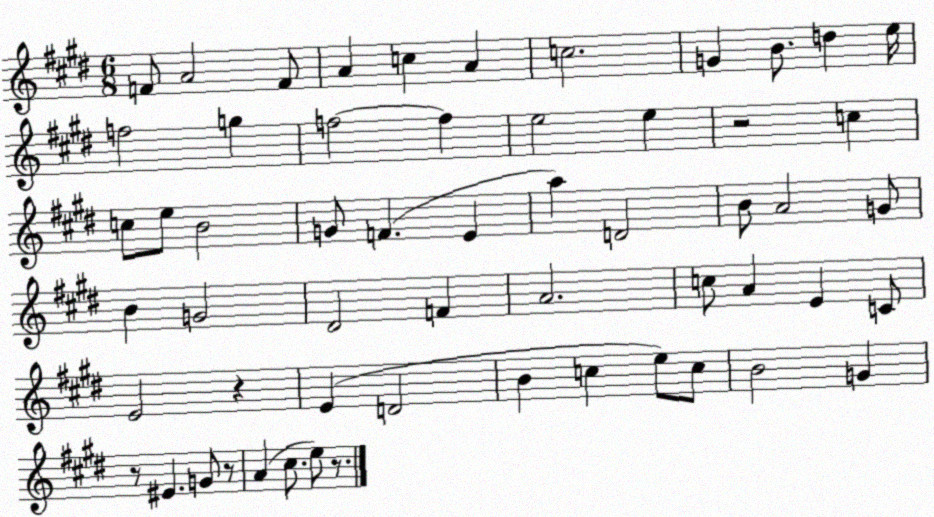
X:1
T:
M:6/8
L:1/8
K:E
=F A4 =F | A2 =c2 A2 | =c6 | =G2 B3/2 =d2 e/2 |
=f4 =g2 | =f4- =f2 | e4 e2 | z4 =c2 |
=c e B4 | =G (=F3 E2 | a2) =D4 | B A4 =G |
B2 =G4 | D4 =F2 | A6 | =c A2 E2 =C |
E4 z2 | (E2 =D4 | B2 =c2 e) =c | B4 =G2 |
z ^E3 =G z | (A2 c3/2 e) z3/2 |]